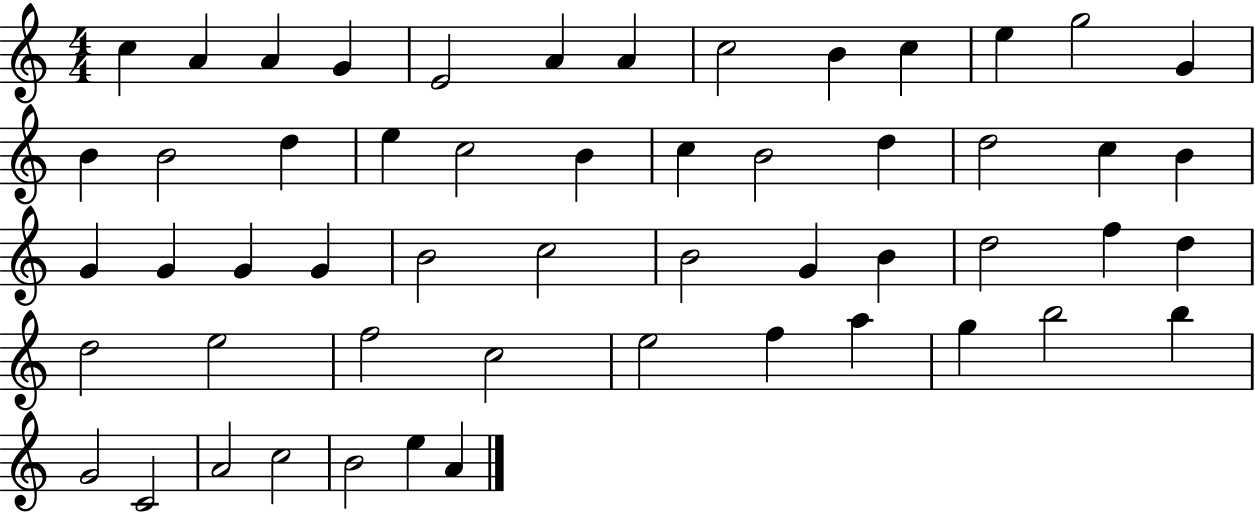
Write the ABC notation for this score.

X:1
T:
M:4/4
L:1/8
K:C
c2 A2 A2 G2 | E4 A2 A2 | c4 B2 c2 | e2 g4 G2 |
B2 B4 d2 | e2 c4 B2 | c2 B4 d2 | d4 c2 B2 |
G2 G2 G2 G2 | B4 c4 | B4 G2 B2 | d4 f2 d2 |
d4 e4 | f4 c4 | e4 f2 a2 | g2 b4 b2 |
G4 C4 | A4 c4 | B4 e2 A2 |]